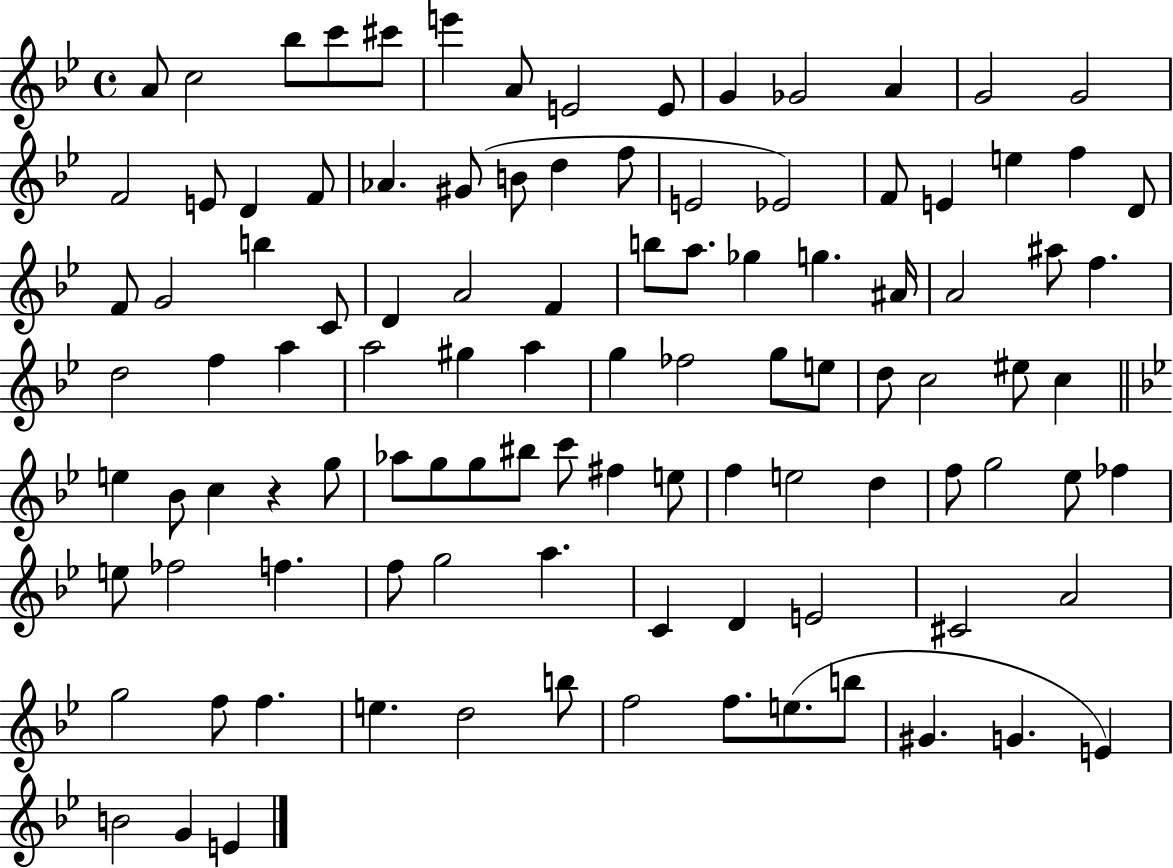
{
  \clef treble
  \time 4/4
  \defaultTimeSignature
  \key bes \major
  a'8 c''2 bes''8 c'''8 cis'''8 | e'''4 a'8 e'2 e'8 | g'4 ges'2 a'4 | g'2 g'2 | \break f'2 e'8 d'4 f'8 | aes'4. gis'8( b'8 d''4 f''8 | e'2 ees'2) | f'8 e'4 e''4 f''4 d'8 | \break f'8 g'2 b''4 c'8 | d'4 a'2 f'4 | b''8 a''8. ges''4 g''4. ais'16 | a'2 ais''8 f''4. | \break d''2 f''4 a''4 | a''2 gis''4 a''4 | g''4 fes''2 g''8 e''8 | d''8 c''2 eis''8 c''4 | \break \bar "||" \break \key g \minor e''4 bes'8 c''4 r4 g''8 | aes''8 g''8 g''8 bis''8 c'''8 fis''4 e''8 | f''4 e''2 d''4 | f''8 g''2 ees''8 fes''4 | \break e''8 fes''2 f''4. | f''8 g''2 a''4. | c'4 d'4 e'2 | cis'2 a'2 | \break g''2 f''8 f''4. | e''4. d''2 b''8 | f''2 f''8. e''8.( b''8 | gis'4. g'4. e'4) | \break b'2 g'4 e'4 | \bar "|."
}